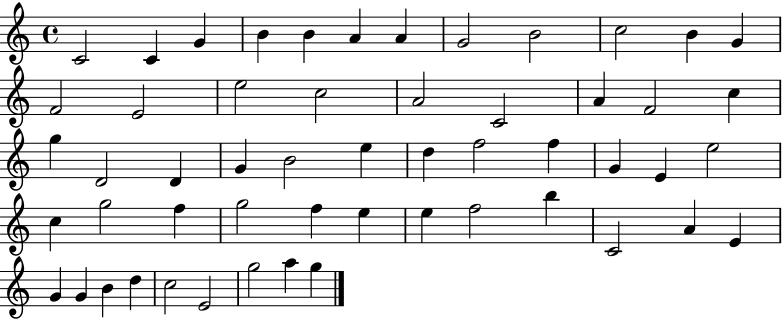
{
  \clef treble
  \time 4/4
  \defaultTimeSignature
  \key c \major
  c'2 c'4 g'4 | b'4 b'4 a'4 a'4 | g'2 b'2 | c''2 b'4 g'4 | \break f'2 e'2 | e''2 c''2 | a'2 c'2 | a'4 f'2 c''4 | \break g''4 d'2 d'4 | g'4 b'2 e''4 | d''4 f''2 f''4 | g'4 e'4 e''2 | \break c''4 g''2 f''4 | g''2 f''4 e''4 | e''4 f''2 b''4 | c'2 a'4 e'4 | \break g'4 g'4 b'4 d''4 | c''2 e'2 | g''2 a''4 g''4 | \bar "|."
}